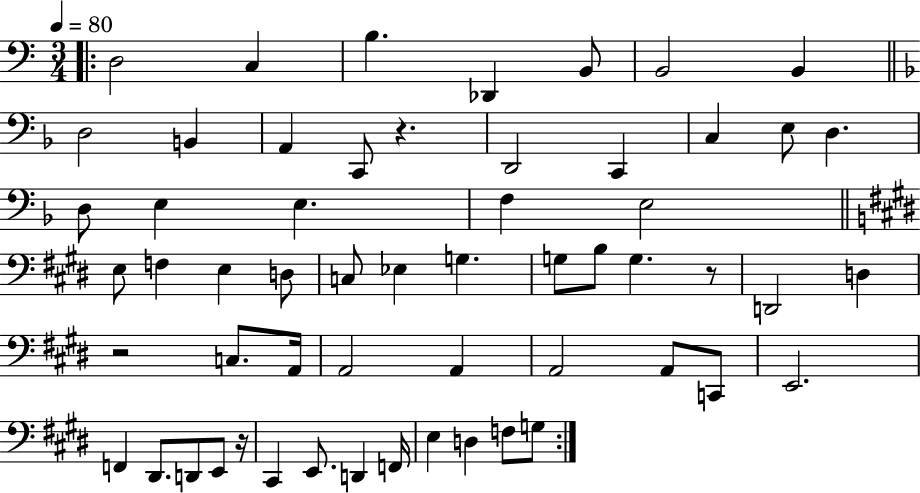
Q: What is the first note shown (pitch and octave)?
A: D3